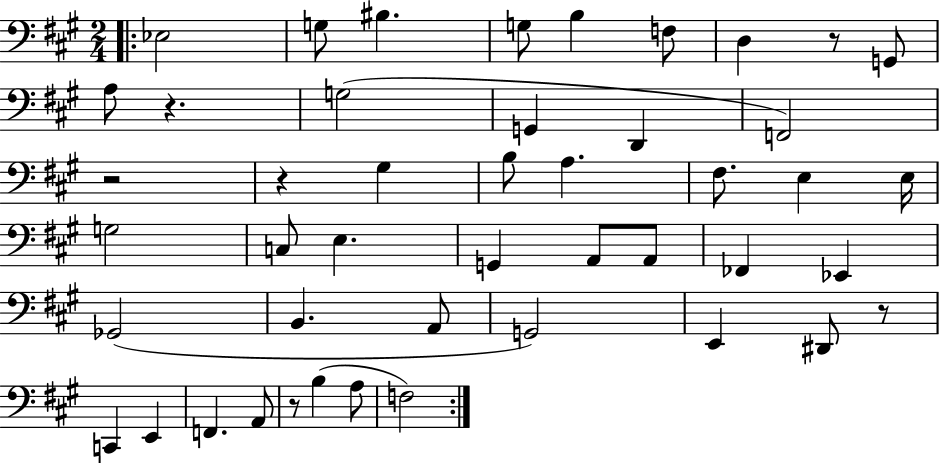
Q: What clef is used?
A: bass